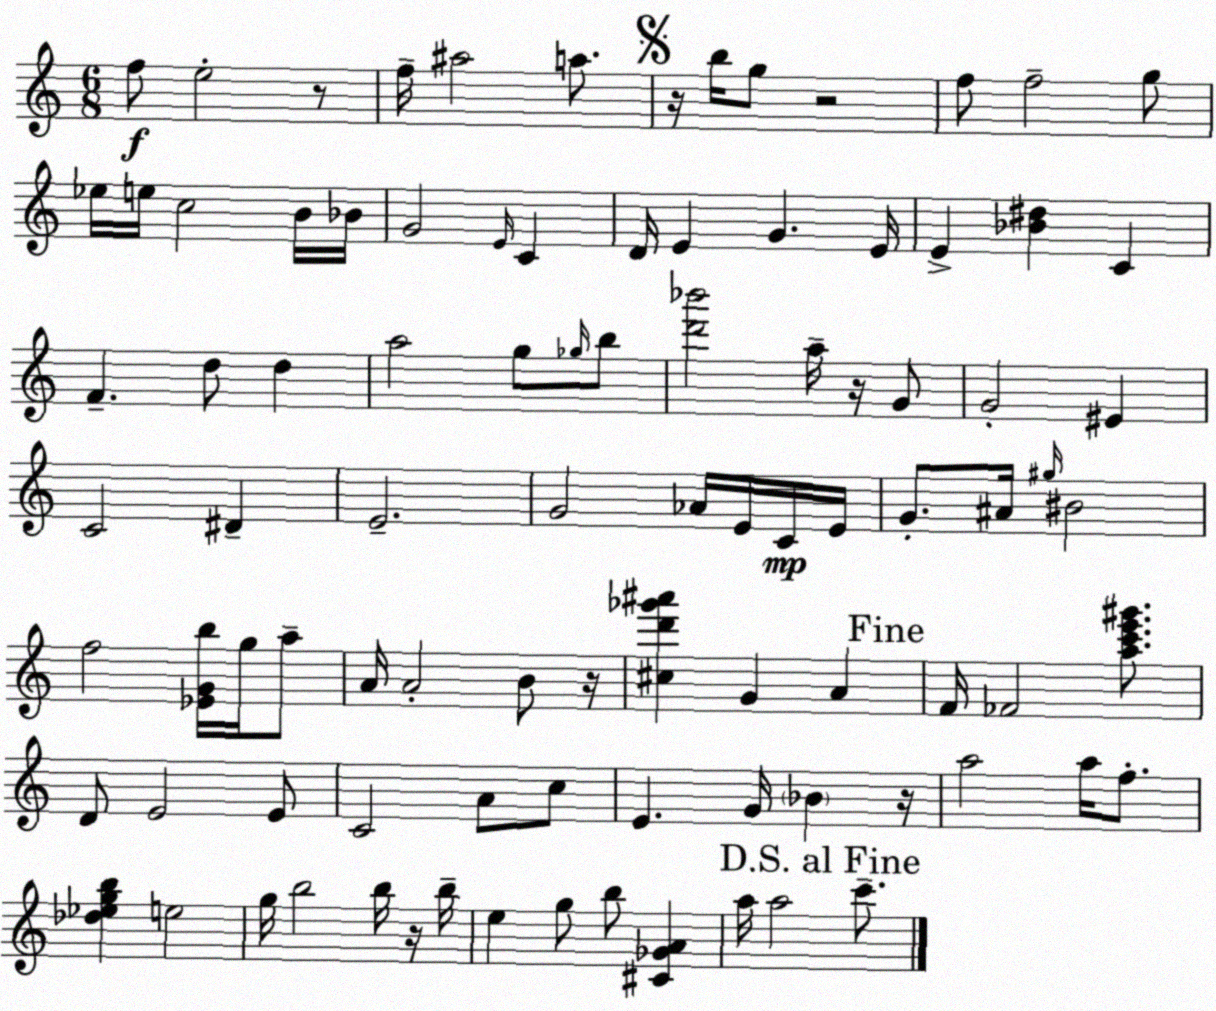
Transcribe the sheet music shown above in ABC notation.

X:1
T:
M:6/8
L:1/8
K:C
!f!f .e4 z | !tenuto!f/2 ^a4 =a3/2 !segno!| z/2 b/2 g z4 | f !tenuto!f4 g |
_e/2 =e/2 c4 B/2 _B/2 | G4 {E/2} C2 | D/2 E2 G3 E/2 | !accent!E2 [_B^d]2 C2 |
!tenuto!F3 d d2 | a4 g {_g/2} b | [d'_b']4 !tenuto!a/2 z/2 G | .G4 ^E2 |
C4 !tenuto!^D2 | !tenuto!E6 | G4 _A/2 E/2 !mp!C/2 E/2 | .G3/2 ^A/2 {^g/2} ^B4 |
f4 [_EGb]/2 g/2 !tenuto!a | A/2 .A4 B z/2 | [^cd'_g'^a']2 =G2 =A2 "^Fine"| F/2 _F4 [ac'e'^g']3/2 |
D E4 E | C4 A c | E3 G/2 _B2 z/2 | a4 a/2 .f3/2 |
[_d_egb]2 =e4 | g/2 b4 b/2 z/2 !tenuto!b/2 | e2 g b [^C_GA]2 | a/2 a4 !tenuto!c'3/2 "^D.S. al Fine"|]